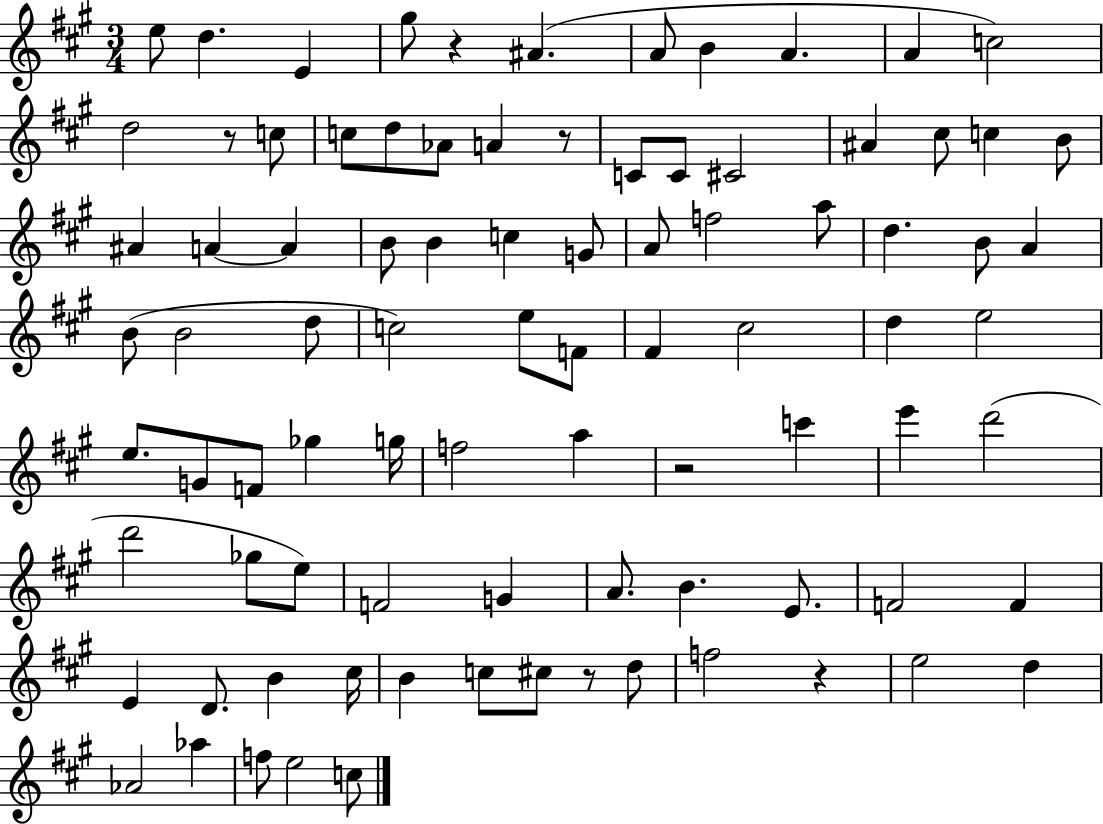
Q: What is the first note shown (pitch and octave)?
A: E5